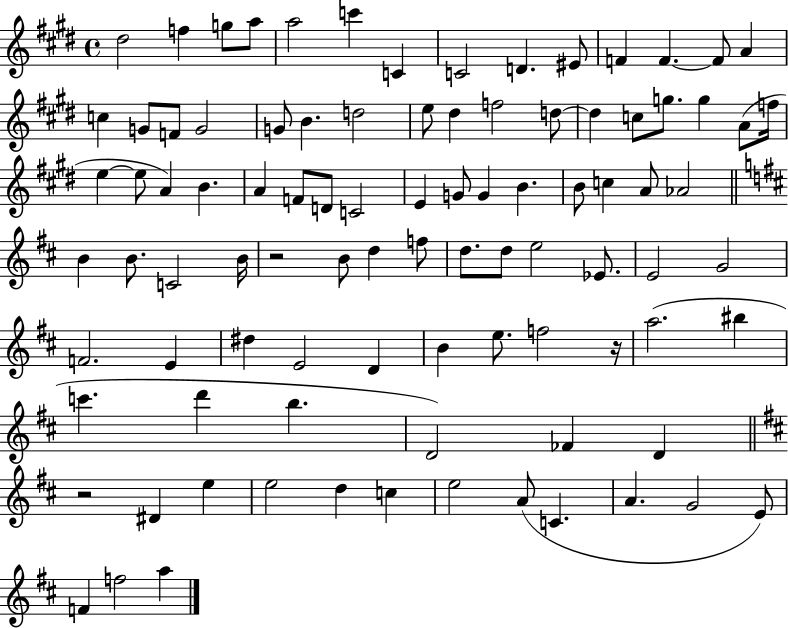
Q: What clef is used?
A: treble